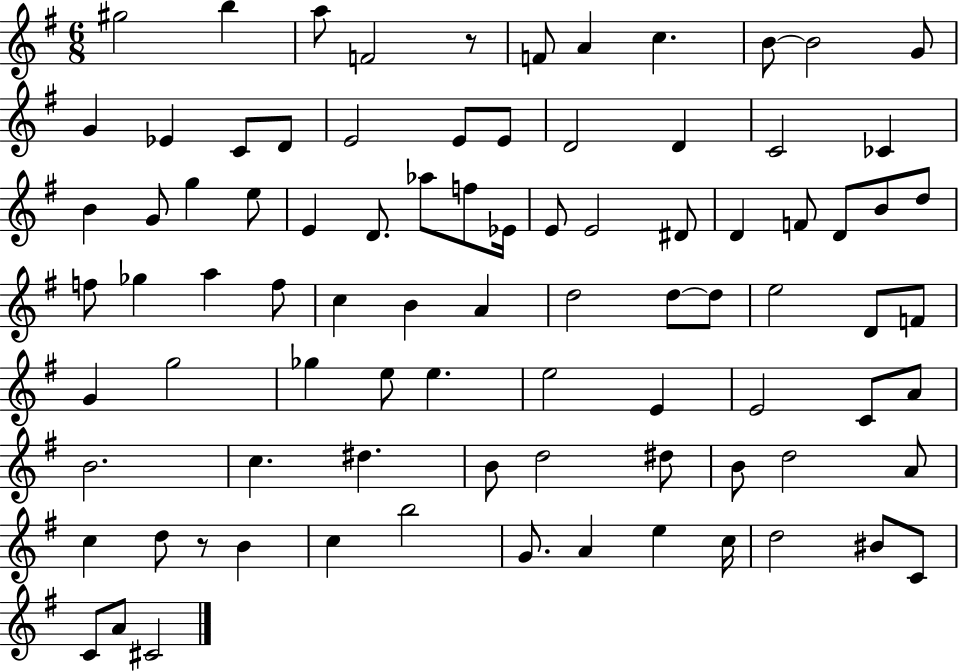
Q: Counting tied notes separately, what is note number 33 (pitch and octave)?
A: D#4